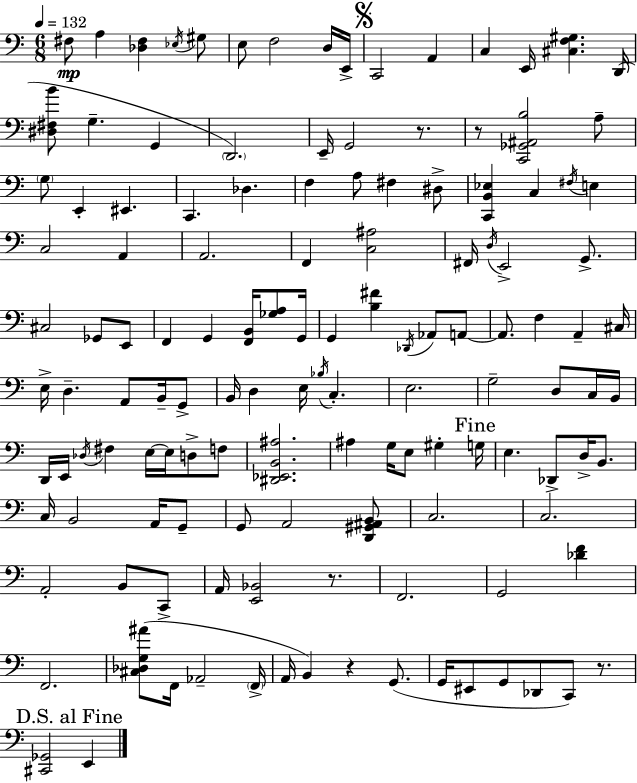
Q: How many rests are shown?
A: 5